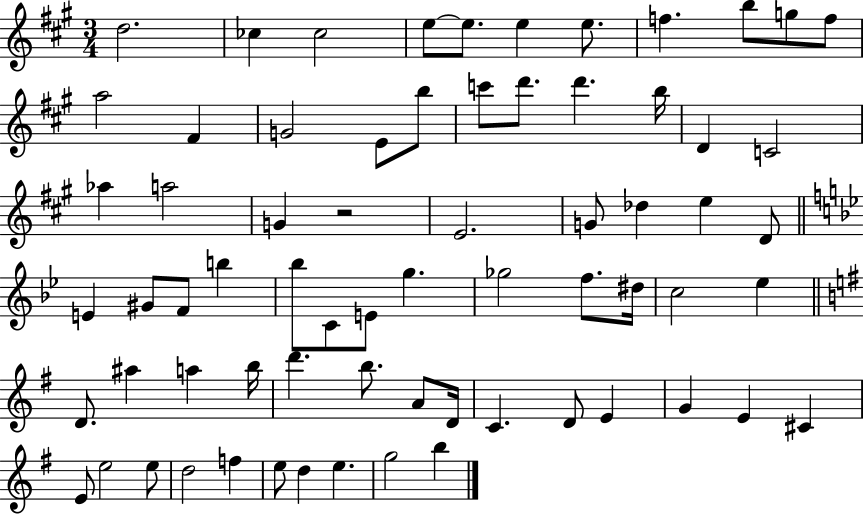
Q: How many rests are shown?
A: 1